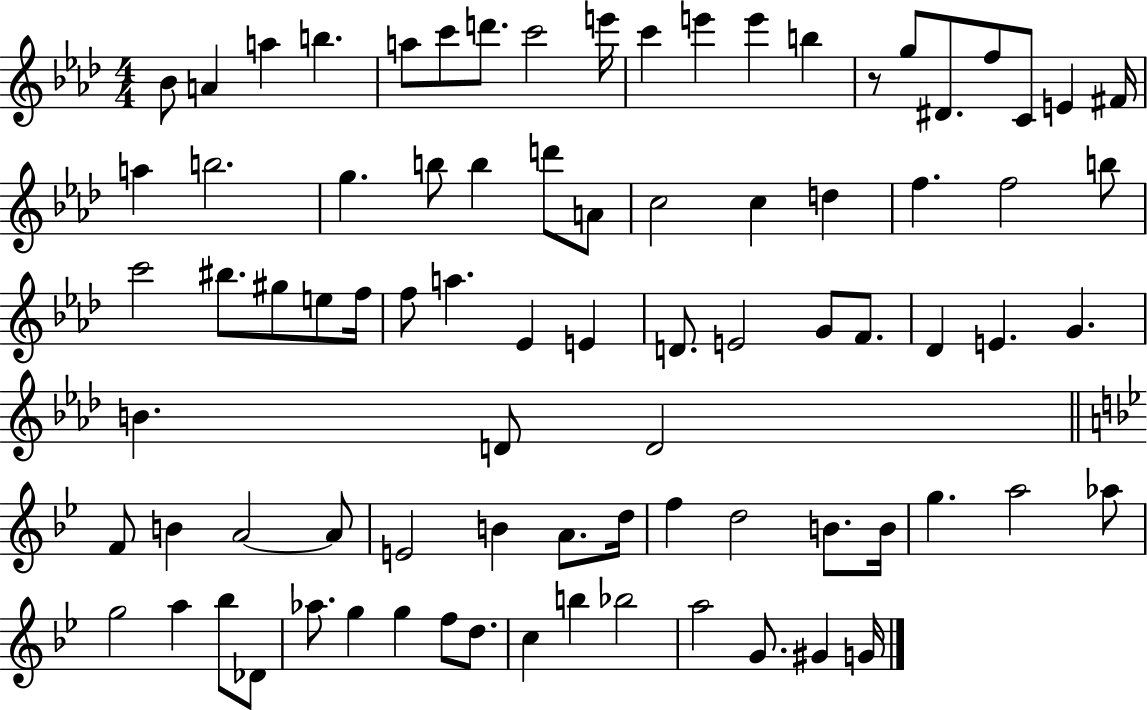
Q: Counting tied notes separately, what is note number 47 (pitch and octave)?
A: E4